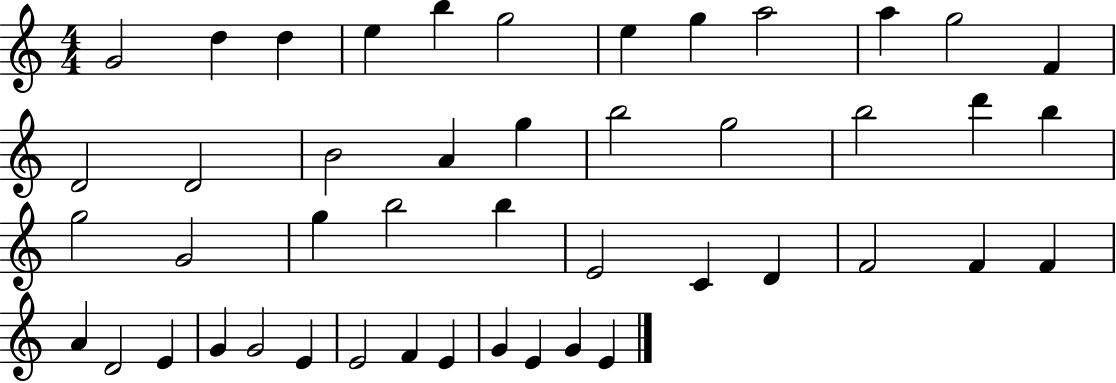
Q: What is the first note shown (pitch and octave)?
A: G4